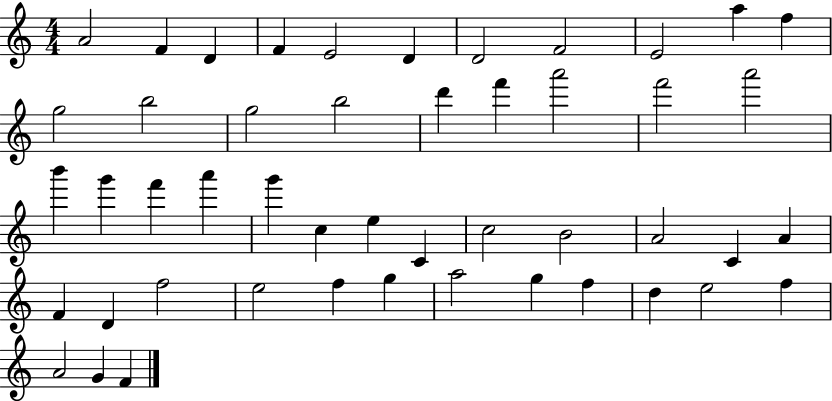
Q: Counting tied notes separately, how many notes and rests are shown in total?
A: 48